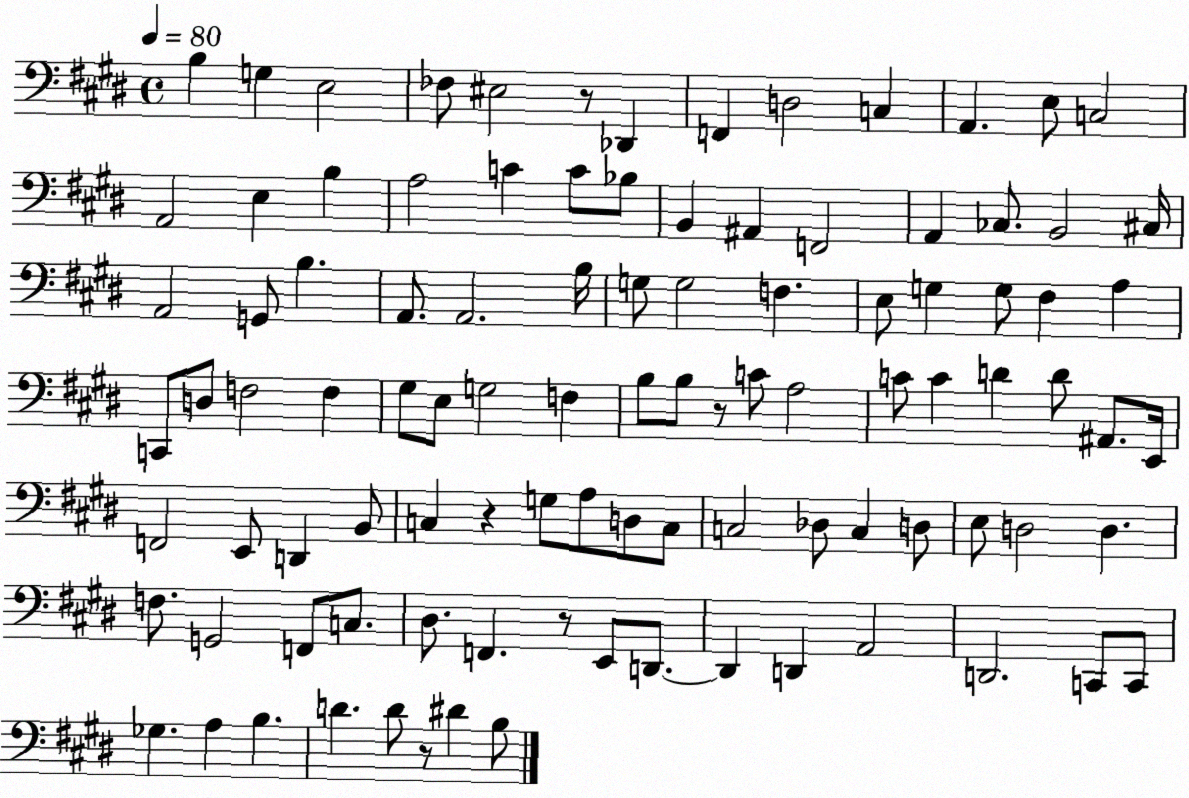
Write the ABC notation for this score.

X:1
T:
M:C
L:1/8
Q:1/4=80
K:E clef=bass
B,2 =G,2 E,4 | _F, ^E,4 z _D,,2 | =F,,2 =D,4 =C,2 | A,,3 E, =C,4 |
A,,4 E,2 B,2 | A,4 =C2 =C _B, | B,,2 ^A,,2 =F,,4 | A,,2 _C,3/2 B,,4 ^C,/2 |
A,,4 =G,, B,3 | A,,3/2 A,,6 B,/2 | =G, =G,4 =F,3 | E, =G,2 =G, F,2 A,2 |
=C,, =D, =F,4 =F,2 | G, E, =G,4 =F,2 | B, B, z =C A,4 | =C =C2 =D2 =D ^A,,3/2 E,,/2 |
=F,,4 E,, =D,,2 B,, | =C,2 z2 =G, A, =D, =C, | =C,4 _D, =C,2 =D, | E, =D,4 =D,3 |
=F,3/2 =G,,4 =F,, =C,3/2 | D,3/2 =F,,3 z E,, =D,,3/2- | =D,,2 =D,,2 A,,4 | =D,,6 =C,, =C,, |
_G,3 A,2 B,3 | =D3 =D z ^D2 B, |]